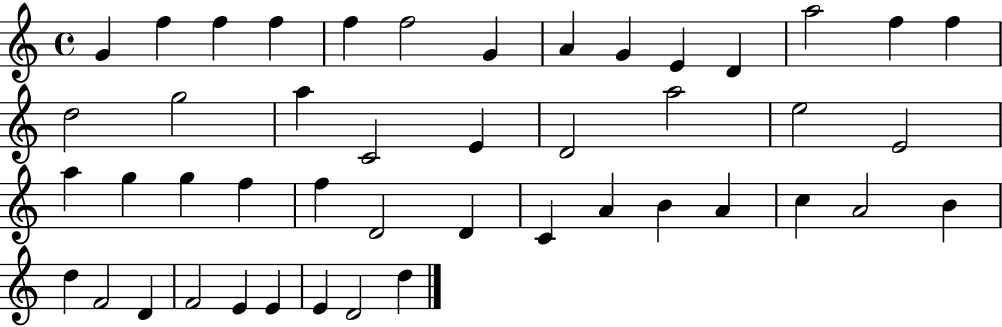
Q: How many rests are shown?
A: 0